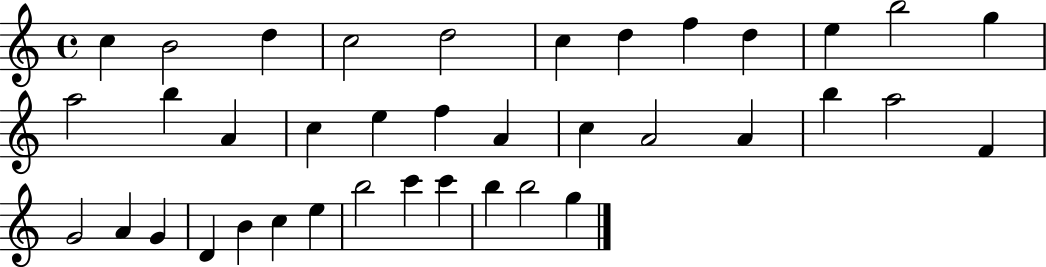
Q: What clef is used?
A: treble